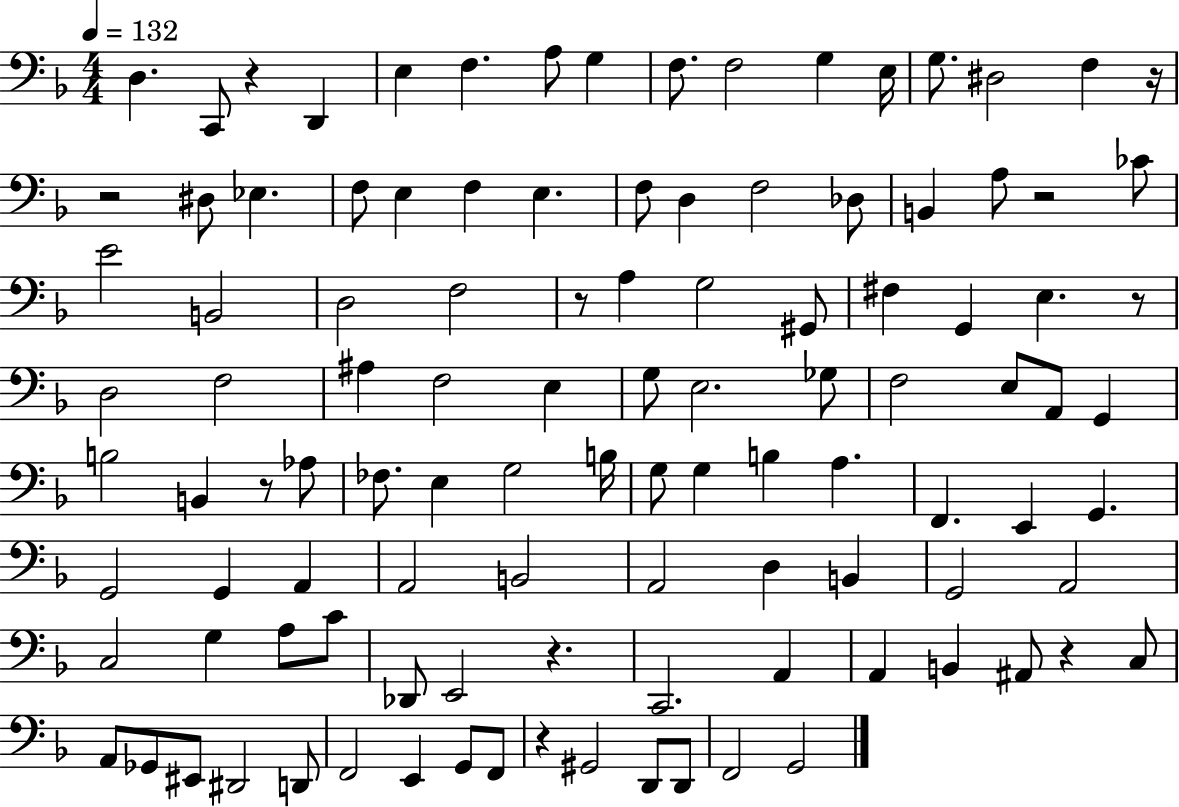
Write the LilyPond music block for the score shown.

{
  \clef bass
  \numericTimeSignature
  \time 4/4
  \key f \major
  \tempo 4 = 132
  d4. c,8 r4 d,4 | e4 f4. a8 g4 | f8. f2 g4 e16 | g8. dis2 f4 r16 | \break r2 dis8 ees4. | f8 e4 f4 e4. | f8 d4 f2 des8 | b,4 a8 r2 ces'8 | \break e'2 b,2 | d2 f2 | r8 a4 g2 gis,8 | fis4 g,4 e4. r8 | \break d2 f2 | ais4 f2 e4 | g8 e2. ges8 | f2 e8 a,8 g,4 | \break b2 b,4 r8 aes8 | fes8. e4 g2 b16 | g8 g4 b4 a4. | f,4. e,4 g,4. | \break g,2 g,4 a,4 | a,2 b,2 | a,2 d4 b,4 | g,2 a,2 | \break c2 g4 a8 c'8 | des,8 e,2 r4. | c,2. a,4 | a,4 b,4 ais,8 r4 c8 | \break a,8 ges,8 eis,8 dis,2 d,8 | f,2 e,4 g,8 f,8 | r4 gis,2 d,8 d,8 | f,2 g,2 | \break \bar "|."
}